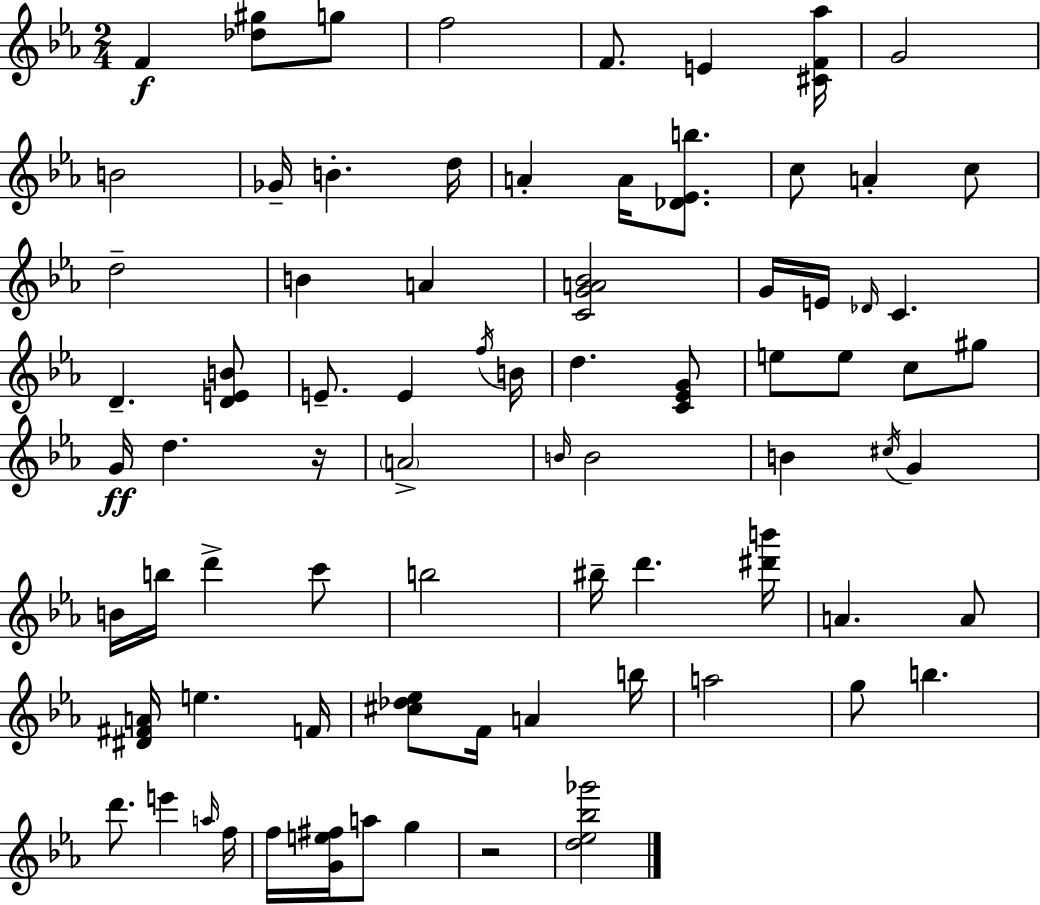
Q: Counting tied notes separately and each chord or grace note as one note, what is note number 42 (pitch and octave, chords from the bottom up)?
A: B4